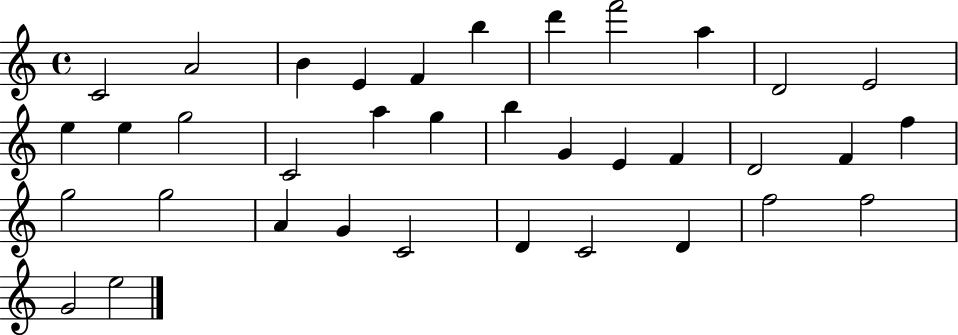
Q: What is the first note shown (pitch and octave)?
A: C4